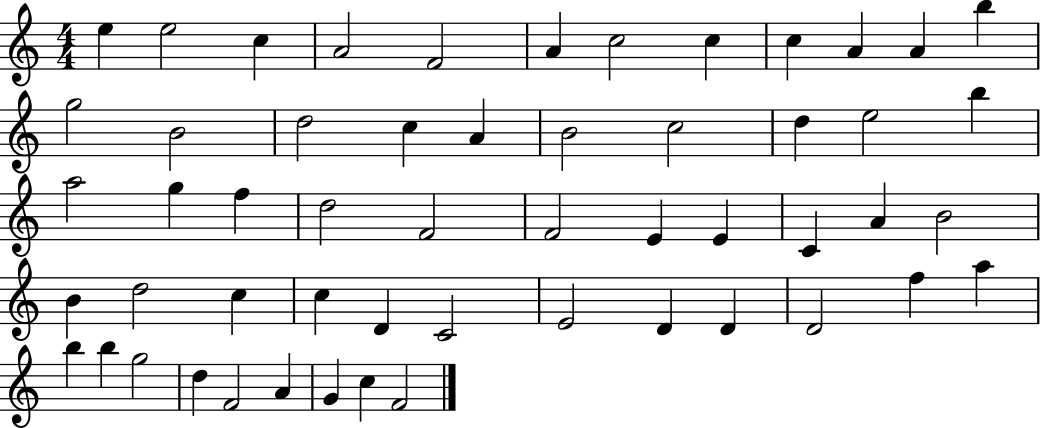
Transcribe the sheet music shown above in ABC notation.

X:1
T:
M:4/4
L:1/8
K:C
e2 e4 c2 | A4 F4 | A2 c4 c2 | c2 A2 A2 b2 |
g4 B4 | d4 c2 A2 | B4 c4 | d2 e4 b2 |
a4 g2 f2 | d4 F4 | F4 E2 E2 | C2 A2 B4 |
B2 d4 c2 | c2 D2 C4 | E4 D2 D2 | D4 f2 a2 |
b2 b2 g4 | d2 F4 A2 | G2 c2 F4 |]